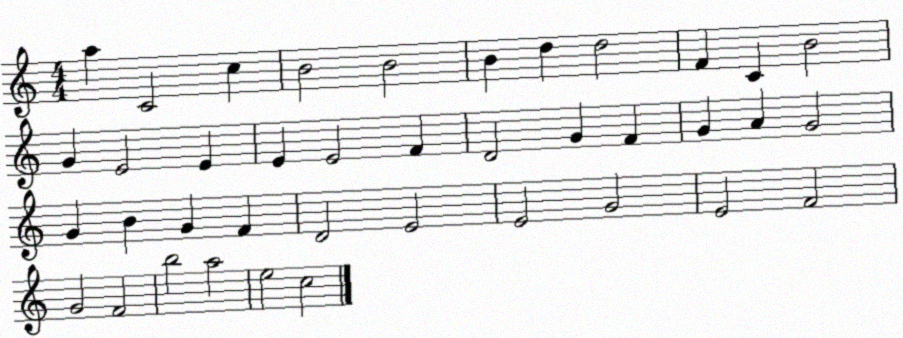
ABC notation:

X:1
T:
M:4/4
L:1/8
K:C
a2 C4 c2 | B4 B4 | B2 d2 d4 | F2 C2 B4 |
G2 E4 E2 | E2 E4 F2 | D4 G2 F2 | G2 A2 G4 |
G2 B2 G2 F2 | D4 E4 | E4 G4 | E4 F4 |
G4 F4 | b4 a4 | e4 c4 |]